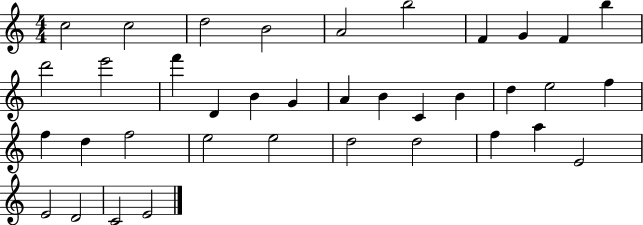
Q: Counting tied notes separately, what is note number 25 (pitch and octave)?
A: D5